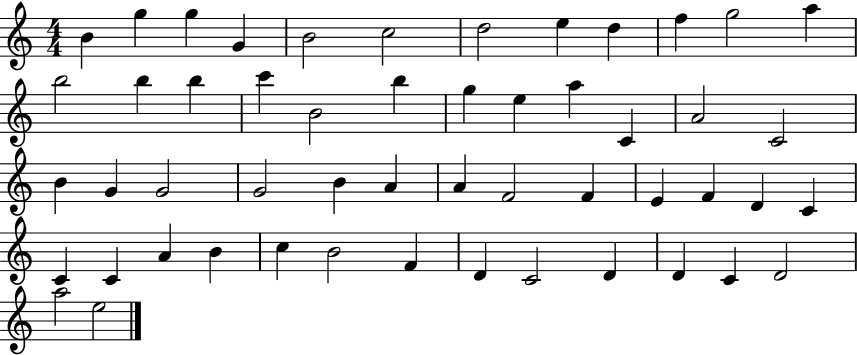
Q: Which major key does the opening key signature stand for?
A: C major